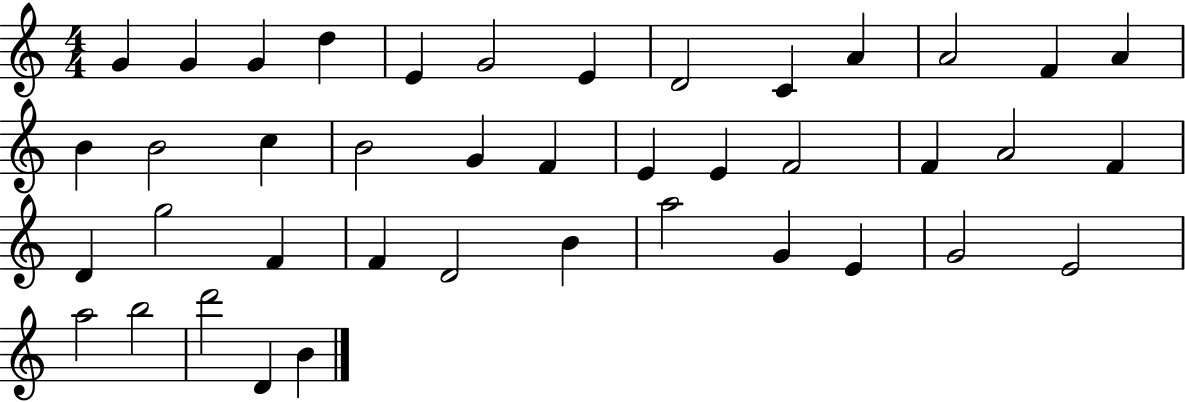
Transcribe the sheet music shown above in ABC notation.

X:1
T:
M:4/4
L:1/8
K:C
G2 G2 G2 d2 | E2 G4 E2 | D4 C2 A2 | A4 F2 A2 |
B2 B4 c2 | B4 G2 F2 | E2 E2 F4 | F2 A4 F2 |
D2 g4 F2 | F2 D4 B2 | a4 G2 E2 | G4 E4 |
a4 b4 | d'4 D2 B2 |]